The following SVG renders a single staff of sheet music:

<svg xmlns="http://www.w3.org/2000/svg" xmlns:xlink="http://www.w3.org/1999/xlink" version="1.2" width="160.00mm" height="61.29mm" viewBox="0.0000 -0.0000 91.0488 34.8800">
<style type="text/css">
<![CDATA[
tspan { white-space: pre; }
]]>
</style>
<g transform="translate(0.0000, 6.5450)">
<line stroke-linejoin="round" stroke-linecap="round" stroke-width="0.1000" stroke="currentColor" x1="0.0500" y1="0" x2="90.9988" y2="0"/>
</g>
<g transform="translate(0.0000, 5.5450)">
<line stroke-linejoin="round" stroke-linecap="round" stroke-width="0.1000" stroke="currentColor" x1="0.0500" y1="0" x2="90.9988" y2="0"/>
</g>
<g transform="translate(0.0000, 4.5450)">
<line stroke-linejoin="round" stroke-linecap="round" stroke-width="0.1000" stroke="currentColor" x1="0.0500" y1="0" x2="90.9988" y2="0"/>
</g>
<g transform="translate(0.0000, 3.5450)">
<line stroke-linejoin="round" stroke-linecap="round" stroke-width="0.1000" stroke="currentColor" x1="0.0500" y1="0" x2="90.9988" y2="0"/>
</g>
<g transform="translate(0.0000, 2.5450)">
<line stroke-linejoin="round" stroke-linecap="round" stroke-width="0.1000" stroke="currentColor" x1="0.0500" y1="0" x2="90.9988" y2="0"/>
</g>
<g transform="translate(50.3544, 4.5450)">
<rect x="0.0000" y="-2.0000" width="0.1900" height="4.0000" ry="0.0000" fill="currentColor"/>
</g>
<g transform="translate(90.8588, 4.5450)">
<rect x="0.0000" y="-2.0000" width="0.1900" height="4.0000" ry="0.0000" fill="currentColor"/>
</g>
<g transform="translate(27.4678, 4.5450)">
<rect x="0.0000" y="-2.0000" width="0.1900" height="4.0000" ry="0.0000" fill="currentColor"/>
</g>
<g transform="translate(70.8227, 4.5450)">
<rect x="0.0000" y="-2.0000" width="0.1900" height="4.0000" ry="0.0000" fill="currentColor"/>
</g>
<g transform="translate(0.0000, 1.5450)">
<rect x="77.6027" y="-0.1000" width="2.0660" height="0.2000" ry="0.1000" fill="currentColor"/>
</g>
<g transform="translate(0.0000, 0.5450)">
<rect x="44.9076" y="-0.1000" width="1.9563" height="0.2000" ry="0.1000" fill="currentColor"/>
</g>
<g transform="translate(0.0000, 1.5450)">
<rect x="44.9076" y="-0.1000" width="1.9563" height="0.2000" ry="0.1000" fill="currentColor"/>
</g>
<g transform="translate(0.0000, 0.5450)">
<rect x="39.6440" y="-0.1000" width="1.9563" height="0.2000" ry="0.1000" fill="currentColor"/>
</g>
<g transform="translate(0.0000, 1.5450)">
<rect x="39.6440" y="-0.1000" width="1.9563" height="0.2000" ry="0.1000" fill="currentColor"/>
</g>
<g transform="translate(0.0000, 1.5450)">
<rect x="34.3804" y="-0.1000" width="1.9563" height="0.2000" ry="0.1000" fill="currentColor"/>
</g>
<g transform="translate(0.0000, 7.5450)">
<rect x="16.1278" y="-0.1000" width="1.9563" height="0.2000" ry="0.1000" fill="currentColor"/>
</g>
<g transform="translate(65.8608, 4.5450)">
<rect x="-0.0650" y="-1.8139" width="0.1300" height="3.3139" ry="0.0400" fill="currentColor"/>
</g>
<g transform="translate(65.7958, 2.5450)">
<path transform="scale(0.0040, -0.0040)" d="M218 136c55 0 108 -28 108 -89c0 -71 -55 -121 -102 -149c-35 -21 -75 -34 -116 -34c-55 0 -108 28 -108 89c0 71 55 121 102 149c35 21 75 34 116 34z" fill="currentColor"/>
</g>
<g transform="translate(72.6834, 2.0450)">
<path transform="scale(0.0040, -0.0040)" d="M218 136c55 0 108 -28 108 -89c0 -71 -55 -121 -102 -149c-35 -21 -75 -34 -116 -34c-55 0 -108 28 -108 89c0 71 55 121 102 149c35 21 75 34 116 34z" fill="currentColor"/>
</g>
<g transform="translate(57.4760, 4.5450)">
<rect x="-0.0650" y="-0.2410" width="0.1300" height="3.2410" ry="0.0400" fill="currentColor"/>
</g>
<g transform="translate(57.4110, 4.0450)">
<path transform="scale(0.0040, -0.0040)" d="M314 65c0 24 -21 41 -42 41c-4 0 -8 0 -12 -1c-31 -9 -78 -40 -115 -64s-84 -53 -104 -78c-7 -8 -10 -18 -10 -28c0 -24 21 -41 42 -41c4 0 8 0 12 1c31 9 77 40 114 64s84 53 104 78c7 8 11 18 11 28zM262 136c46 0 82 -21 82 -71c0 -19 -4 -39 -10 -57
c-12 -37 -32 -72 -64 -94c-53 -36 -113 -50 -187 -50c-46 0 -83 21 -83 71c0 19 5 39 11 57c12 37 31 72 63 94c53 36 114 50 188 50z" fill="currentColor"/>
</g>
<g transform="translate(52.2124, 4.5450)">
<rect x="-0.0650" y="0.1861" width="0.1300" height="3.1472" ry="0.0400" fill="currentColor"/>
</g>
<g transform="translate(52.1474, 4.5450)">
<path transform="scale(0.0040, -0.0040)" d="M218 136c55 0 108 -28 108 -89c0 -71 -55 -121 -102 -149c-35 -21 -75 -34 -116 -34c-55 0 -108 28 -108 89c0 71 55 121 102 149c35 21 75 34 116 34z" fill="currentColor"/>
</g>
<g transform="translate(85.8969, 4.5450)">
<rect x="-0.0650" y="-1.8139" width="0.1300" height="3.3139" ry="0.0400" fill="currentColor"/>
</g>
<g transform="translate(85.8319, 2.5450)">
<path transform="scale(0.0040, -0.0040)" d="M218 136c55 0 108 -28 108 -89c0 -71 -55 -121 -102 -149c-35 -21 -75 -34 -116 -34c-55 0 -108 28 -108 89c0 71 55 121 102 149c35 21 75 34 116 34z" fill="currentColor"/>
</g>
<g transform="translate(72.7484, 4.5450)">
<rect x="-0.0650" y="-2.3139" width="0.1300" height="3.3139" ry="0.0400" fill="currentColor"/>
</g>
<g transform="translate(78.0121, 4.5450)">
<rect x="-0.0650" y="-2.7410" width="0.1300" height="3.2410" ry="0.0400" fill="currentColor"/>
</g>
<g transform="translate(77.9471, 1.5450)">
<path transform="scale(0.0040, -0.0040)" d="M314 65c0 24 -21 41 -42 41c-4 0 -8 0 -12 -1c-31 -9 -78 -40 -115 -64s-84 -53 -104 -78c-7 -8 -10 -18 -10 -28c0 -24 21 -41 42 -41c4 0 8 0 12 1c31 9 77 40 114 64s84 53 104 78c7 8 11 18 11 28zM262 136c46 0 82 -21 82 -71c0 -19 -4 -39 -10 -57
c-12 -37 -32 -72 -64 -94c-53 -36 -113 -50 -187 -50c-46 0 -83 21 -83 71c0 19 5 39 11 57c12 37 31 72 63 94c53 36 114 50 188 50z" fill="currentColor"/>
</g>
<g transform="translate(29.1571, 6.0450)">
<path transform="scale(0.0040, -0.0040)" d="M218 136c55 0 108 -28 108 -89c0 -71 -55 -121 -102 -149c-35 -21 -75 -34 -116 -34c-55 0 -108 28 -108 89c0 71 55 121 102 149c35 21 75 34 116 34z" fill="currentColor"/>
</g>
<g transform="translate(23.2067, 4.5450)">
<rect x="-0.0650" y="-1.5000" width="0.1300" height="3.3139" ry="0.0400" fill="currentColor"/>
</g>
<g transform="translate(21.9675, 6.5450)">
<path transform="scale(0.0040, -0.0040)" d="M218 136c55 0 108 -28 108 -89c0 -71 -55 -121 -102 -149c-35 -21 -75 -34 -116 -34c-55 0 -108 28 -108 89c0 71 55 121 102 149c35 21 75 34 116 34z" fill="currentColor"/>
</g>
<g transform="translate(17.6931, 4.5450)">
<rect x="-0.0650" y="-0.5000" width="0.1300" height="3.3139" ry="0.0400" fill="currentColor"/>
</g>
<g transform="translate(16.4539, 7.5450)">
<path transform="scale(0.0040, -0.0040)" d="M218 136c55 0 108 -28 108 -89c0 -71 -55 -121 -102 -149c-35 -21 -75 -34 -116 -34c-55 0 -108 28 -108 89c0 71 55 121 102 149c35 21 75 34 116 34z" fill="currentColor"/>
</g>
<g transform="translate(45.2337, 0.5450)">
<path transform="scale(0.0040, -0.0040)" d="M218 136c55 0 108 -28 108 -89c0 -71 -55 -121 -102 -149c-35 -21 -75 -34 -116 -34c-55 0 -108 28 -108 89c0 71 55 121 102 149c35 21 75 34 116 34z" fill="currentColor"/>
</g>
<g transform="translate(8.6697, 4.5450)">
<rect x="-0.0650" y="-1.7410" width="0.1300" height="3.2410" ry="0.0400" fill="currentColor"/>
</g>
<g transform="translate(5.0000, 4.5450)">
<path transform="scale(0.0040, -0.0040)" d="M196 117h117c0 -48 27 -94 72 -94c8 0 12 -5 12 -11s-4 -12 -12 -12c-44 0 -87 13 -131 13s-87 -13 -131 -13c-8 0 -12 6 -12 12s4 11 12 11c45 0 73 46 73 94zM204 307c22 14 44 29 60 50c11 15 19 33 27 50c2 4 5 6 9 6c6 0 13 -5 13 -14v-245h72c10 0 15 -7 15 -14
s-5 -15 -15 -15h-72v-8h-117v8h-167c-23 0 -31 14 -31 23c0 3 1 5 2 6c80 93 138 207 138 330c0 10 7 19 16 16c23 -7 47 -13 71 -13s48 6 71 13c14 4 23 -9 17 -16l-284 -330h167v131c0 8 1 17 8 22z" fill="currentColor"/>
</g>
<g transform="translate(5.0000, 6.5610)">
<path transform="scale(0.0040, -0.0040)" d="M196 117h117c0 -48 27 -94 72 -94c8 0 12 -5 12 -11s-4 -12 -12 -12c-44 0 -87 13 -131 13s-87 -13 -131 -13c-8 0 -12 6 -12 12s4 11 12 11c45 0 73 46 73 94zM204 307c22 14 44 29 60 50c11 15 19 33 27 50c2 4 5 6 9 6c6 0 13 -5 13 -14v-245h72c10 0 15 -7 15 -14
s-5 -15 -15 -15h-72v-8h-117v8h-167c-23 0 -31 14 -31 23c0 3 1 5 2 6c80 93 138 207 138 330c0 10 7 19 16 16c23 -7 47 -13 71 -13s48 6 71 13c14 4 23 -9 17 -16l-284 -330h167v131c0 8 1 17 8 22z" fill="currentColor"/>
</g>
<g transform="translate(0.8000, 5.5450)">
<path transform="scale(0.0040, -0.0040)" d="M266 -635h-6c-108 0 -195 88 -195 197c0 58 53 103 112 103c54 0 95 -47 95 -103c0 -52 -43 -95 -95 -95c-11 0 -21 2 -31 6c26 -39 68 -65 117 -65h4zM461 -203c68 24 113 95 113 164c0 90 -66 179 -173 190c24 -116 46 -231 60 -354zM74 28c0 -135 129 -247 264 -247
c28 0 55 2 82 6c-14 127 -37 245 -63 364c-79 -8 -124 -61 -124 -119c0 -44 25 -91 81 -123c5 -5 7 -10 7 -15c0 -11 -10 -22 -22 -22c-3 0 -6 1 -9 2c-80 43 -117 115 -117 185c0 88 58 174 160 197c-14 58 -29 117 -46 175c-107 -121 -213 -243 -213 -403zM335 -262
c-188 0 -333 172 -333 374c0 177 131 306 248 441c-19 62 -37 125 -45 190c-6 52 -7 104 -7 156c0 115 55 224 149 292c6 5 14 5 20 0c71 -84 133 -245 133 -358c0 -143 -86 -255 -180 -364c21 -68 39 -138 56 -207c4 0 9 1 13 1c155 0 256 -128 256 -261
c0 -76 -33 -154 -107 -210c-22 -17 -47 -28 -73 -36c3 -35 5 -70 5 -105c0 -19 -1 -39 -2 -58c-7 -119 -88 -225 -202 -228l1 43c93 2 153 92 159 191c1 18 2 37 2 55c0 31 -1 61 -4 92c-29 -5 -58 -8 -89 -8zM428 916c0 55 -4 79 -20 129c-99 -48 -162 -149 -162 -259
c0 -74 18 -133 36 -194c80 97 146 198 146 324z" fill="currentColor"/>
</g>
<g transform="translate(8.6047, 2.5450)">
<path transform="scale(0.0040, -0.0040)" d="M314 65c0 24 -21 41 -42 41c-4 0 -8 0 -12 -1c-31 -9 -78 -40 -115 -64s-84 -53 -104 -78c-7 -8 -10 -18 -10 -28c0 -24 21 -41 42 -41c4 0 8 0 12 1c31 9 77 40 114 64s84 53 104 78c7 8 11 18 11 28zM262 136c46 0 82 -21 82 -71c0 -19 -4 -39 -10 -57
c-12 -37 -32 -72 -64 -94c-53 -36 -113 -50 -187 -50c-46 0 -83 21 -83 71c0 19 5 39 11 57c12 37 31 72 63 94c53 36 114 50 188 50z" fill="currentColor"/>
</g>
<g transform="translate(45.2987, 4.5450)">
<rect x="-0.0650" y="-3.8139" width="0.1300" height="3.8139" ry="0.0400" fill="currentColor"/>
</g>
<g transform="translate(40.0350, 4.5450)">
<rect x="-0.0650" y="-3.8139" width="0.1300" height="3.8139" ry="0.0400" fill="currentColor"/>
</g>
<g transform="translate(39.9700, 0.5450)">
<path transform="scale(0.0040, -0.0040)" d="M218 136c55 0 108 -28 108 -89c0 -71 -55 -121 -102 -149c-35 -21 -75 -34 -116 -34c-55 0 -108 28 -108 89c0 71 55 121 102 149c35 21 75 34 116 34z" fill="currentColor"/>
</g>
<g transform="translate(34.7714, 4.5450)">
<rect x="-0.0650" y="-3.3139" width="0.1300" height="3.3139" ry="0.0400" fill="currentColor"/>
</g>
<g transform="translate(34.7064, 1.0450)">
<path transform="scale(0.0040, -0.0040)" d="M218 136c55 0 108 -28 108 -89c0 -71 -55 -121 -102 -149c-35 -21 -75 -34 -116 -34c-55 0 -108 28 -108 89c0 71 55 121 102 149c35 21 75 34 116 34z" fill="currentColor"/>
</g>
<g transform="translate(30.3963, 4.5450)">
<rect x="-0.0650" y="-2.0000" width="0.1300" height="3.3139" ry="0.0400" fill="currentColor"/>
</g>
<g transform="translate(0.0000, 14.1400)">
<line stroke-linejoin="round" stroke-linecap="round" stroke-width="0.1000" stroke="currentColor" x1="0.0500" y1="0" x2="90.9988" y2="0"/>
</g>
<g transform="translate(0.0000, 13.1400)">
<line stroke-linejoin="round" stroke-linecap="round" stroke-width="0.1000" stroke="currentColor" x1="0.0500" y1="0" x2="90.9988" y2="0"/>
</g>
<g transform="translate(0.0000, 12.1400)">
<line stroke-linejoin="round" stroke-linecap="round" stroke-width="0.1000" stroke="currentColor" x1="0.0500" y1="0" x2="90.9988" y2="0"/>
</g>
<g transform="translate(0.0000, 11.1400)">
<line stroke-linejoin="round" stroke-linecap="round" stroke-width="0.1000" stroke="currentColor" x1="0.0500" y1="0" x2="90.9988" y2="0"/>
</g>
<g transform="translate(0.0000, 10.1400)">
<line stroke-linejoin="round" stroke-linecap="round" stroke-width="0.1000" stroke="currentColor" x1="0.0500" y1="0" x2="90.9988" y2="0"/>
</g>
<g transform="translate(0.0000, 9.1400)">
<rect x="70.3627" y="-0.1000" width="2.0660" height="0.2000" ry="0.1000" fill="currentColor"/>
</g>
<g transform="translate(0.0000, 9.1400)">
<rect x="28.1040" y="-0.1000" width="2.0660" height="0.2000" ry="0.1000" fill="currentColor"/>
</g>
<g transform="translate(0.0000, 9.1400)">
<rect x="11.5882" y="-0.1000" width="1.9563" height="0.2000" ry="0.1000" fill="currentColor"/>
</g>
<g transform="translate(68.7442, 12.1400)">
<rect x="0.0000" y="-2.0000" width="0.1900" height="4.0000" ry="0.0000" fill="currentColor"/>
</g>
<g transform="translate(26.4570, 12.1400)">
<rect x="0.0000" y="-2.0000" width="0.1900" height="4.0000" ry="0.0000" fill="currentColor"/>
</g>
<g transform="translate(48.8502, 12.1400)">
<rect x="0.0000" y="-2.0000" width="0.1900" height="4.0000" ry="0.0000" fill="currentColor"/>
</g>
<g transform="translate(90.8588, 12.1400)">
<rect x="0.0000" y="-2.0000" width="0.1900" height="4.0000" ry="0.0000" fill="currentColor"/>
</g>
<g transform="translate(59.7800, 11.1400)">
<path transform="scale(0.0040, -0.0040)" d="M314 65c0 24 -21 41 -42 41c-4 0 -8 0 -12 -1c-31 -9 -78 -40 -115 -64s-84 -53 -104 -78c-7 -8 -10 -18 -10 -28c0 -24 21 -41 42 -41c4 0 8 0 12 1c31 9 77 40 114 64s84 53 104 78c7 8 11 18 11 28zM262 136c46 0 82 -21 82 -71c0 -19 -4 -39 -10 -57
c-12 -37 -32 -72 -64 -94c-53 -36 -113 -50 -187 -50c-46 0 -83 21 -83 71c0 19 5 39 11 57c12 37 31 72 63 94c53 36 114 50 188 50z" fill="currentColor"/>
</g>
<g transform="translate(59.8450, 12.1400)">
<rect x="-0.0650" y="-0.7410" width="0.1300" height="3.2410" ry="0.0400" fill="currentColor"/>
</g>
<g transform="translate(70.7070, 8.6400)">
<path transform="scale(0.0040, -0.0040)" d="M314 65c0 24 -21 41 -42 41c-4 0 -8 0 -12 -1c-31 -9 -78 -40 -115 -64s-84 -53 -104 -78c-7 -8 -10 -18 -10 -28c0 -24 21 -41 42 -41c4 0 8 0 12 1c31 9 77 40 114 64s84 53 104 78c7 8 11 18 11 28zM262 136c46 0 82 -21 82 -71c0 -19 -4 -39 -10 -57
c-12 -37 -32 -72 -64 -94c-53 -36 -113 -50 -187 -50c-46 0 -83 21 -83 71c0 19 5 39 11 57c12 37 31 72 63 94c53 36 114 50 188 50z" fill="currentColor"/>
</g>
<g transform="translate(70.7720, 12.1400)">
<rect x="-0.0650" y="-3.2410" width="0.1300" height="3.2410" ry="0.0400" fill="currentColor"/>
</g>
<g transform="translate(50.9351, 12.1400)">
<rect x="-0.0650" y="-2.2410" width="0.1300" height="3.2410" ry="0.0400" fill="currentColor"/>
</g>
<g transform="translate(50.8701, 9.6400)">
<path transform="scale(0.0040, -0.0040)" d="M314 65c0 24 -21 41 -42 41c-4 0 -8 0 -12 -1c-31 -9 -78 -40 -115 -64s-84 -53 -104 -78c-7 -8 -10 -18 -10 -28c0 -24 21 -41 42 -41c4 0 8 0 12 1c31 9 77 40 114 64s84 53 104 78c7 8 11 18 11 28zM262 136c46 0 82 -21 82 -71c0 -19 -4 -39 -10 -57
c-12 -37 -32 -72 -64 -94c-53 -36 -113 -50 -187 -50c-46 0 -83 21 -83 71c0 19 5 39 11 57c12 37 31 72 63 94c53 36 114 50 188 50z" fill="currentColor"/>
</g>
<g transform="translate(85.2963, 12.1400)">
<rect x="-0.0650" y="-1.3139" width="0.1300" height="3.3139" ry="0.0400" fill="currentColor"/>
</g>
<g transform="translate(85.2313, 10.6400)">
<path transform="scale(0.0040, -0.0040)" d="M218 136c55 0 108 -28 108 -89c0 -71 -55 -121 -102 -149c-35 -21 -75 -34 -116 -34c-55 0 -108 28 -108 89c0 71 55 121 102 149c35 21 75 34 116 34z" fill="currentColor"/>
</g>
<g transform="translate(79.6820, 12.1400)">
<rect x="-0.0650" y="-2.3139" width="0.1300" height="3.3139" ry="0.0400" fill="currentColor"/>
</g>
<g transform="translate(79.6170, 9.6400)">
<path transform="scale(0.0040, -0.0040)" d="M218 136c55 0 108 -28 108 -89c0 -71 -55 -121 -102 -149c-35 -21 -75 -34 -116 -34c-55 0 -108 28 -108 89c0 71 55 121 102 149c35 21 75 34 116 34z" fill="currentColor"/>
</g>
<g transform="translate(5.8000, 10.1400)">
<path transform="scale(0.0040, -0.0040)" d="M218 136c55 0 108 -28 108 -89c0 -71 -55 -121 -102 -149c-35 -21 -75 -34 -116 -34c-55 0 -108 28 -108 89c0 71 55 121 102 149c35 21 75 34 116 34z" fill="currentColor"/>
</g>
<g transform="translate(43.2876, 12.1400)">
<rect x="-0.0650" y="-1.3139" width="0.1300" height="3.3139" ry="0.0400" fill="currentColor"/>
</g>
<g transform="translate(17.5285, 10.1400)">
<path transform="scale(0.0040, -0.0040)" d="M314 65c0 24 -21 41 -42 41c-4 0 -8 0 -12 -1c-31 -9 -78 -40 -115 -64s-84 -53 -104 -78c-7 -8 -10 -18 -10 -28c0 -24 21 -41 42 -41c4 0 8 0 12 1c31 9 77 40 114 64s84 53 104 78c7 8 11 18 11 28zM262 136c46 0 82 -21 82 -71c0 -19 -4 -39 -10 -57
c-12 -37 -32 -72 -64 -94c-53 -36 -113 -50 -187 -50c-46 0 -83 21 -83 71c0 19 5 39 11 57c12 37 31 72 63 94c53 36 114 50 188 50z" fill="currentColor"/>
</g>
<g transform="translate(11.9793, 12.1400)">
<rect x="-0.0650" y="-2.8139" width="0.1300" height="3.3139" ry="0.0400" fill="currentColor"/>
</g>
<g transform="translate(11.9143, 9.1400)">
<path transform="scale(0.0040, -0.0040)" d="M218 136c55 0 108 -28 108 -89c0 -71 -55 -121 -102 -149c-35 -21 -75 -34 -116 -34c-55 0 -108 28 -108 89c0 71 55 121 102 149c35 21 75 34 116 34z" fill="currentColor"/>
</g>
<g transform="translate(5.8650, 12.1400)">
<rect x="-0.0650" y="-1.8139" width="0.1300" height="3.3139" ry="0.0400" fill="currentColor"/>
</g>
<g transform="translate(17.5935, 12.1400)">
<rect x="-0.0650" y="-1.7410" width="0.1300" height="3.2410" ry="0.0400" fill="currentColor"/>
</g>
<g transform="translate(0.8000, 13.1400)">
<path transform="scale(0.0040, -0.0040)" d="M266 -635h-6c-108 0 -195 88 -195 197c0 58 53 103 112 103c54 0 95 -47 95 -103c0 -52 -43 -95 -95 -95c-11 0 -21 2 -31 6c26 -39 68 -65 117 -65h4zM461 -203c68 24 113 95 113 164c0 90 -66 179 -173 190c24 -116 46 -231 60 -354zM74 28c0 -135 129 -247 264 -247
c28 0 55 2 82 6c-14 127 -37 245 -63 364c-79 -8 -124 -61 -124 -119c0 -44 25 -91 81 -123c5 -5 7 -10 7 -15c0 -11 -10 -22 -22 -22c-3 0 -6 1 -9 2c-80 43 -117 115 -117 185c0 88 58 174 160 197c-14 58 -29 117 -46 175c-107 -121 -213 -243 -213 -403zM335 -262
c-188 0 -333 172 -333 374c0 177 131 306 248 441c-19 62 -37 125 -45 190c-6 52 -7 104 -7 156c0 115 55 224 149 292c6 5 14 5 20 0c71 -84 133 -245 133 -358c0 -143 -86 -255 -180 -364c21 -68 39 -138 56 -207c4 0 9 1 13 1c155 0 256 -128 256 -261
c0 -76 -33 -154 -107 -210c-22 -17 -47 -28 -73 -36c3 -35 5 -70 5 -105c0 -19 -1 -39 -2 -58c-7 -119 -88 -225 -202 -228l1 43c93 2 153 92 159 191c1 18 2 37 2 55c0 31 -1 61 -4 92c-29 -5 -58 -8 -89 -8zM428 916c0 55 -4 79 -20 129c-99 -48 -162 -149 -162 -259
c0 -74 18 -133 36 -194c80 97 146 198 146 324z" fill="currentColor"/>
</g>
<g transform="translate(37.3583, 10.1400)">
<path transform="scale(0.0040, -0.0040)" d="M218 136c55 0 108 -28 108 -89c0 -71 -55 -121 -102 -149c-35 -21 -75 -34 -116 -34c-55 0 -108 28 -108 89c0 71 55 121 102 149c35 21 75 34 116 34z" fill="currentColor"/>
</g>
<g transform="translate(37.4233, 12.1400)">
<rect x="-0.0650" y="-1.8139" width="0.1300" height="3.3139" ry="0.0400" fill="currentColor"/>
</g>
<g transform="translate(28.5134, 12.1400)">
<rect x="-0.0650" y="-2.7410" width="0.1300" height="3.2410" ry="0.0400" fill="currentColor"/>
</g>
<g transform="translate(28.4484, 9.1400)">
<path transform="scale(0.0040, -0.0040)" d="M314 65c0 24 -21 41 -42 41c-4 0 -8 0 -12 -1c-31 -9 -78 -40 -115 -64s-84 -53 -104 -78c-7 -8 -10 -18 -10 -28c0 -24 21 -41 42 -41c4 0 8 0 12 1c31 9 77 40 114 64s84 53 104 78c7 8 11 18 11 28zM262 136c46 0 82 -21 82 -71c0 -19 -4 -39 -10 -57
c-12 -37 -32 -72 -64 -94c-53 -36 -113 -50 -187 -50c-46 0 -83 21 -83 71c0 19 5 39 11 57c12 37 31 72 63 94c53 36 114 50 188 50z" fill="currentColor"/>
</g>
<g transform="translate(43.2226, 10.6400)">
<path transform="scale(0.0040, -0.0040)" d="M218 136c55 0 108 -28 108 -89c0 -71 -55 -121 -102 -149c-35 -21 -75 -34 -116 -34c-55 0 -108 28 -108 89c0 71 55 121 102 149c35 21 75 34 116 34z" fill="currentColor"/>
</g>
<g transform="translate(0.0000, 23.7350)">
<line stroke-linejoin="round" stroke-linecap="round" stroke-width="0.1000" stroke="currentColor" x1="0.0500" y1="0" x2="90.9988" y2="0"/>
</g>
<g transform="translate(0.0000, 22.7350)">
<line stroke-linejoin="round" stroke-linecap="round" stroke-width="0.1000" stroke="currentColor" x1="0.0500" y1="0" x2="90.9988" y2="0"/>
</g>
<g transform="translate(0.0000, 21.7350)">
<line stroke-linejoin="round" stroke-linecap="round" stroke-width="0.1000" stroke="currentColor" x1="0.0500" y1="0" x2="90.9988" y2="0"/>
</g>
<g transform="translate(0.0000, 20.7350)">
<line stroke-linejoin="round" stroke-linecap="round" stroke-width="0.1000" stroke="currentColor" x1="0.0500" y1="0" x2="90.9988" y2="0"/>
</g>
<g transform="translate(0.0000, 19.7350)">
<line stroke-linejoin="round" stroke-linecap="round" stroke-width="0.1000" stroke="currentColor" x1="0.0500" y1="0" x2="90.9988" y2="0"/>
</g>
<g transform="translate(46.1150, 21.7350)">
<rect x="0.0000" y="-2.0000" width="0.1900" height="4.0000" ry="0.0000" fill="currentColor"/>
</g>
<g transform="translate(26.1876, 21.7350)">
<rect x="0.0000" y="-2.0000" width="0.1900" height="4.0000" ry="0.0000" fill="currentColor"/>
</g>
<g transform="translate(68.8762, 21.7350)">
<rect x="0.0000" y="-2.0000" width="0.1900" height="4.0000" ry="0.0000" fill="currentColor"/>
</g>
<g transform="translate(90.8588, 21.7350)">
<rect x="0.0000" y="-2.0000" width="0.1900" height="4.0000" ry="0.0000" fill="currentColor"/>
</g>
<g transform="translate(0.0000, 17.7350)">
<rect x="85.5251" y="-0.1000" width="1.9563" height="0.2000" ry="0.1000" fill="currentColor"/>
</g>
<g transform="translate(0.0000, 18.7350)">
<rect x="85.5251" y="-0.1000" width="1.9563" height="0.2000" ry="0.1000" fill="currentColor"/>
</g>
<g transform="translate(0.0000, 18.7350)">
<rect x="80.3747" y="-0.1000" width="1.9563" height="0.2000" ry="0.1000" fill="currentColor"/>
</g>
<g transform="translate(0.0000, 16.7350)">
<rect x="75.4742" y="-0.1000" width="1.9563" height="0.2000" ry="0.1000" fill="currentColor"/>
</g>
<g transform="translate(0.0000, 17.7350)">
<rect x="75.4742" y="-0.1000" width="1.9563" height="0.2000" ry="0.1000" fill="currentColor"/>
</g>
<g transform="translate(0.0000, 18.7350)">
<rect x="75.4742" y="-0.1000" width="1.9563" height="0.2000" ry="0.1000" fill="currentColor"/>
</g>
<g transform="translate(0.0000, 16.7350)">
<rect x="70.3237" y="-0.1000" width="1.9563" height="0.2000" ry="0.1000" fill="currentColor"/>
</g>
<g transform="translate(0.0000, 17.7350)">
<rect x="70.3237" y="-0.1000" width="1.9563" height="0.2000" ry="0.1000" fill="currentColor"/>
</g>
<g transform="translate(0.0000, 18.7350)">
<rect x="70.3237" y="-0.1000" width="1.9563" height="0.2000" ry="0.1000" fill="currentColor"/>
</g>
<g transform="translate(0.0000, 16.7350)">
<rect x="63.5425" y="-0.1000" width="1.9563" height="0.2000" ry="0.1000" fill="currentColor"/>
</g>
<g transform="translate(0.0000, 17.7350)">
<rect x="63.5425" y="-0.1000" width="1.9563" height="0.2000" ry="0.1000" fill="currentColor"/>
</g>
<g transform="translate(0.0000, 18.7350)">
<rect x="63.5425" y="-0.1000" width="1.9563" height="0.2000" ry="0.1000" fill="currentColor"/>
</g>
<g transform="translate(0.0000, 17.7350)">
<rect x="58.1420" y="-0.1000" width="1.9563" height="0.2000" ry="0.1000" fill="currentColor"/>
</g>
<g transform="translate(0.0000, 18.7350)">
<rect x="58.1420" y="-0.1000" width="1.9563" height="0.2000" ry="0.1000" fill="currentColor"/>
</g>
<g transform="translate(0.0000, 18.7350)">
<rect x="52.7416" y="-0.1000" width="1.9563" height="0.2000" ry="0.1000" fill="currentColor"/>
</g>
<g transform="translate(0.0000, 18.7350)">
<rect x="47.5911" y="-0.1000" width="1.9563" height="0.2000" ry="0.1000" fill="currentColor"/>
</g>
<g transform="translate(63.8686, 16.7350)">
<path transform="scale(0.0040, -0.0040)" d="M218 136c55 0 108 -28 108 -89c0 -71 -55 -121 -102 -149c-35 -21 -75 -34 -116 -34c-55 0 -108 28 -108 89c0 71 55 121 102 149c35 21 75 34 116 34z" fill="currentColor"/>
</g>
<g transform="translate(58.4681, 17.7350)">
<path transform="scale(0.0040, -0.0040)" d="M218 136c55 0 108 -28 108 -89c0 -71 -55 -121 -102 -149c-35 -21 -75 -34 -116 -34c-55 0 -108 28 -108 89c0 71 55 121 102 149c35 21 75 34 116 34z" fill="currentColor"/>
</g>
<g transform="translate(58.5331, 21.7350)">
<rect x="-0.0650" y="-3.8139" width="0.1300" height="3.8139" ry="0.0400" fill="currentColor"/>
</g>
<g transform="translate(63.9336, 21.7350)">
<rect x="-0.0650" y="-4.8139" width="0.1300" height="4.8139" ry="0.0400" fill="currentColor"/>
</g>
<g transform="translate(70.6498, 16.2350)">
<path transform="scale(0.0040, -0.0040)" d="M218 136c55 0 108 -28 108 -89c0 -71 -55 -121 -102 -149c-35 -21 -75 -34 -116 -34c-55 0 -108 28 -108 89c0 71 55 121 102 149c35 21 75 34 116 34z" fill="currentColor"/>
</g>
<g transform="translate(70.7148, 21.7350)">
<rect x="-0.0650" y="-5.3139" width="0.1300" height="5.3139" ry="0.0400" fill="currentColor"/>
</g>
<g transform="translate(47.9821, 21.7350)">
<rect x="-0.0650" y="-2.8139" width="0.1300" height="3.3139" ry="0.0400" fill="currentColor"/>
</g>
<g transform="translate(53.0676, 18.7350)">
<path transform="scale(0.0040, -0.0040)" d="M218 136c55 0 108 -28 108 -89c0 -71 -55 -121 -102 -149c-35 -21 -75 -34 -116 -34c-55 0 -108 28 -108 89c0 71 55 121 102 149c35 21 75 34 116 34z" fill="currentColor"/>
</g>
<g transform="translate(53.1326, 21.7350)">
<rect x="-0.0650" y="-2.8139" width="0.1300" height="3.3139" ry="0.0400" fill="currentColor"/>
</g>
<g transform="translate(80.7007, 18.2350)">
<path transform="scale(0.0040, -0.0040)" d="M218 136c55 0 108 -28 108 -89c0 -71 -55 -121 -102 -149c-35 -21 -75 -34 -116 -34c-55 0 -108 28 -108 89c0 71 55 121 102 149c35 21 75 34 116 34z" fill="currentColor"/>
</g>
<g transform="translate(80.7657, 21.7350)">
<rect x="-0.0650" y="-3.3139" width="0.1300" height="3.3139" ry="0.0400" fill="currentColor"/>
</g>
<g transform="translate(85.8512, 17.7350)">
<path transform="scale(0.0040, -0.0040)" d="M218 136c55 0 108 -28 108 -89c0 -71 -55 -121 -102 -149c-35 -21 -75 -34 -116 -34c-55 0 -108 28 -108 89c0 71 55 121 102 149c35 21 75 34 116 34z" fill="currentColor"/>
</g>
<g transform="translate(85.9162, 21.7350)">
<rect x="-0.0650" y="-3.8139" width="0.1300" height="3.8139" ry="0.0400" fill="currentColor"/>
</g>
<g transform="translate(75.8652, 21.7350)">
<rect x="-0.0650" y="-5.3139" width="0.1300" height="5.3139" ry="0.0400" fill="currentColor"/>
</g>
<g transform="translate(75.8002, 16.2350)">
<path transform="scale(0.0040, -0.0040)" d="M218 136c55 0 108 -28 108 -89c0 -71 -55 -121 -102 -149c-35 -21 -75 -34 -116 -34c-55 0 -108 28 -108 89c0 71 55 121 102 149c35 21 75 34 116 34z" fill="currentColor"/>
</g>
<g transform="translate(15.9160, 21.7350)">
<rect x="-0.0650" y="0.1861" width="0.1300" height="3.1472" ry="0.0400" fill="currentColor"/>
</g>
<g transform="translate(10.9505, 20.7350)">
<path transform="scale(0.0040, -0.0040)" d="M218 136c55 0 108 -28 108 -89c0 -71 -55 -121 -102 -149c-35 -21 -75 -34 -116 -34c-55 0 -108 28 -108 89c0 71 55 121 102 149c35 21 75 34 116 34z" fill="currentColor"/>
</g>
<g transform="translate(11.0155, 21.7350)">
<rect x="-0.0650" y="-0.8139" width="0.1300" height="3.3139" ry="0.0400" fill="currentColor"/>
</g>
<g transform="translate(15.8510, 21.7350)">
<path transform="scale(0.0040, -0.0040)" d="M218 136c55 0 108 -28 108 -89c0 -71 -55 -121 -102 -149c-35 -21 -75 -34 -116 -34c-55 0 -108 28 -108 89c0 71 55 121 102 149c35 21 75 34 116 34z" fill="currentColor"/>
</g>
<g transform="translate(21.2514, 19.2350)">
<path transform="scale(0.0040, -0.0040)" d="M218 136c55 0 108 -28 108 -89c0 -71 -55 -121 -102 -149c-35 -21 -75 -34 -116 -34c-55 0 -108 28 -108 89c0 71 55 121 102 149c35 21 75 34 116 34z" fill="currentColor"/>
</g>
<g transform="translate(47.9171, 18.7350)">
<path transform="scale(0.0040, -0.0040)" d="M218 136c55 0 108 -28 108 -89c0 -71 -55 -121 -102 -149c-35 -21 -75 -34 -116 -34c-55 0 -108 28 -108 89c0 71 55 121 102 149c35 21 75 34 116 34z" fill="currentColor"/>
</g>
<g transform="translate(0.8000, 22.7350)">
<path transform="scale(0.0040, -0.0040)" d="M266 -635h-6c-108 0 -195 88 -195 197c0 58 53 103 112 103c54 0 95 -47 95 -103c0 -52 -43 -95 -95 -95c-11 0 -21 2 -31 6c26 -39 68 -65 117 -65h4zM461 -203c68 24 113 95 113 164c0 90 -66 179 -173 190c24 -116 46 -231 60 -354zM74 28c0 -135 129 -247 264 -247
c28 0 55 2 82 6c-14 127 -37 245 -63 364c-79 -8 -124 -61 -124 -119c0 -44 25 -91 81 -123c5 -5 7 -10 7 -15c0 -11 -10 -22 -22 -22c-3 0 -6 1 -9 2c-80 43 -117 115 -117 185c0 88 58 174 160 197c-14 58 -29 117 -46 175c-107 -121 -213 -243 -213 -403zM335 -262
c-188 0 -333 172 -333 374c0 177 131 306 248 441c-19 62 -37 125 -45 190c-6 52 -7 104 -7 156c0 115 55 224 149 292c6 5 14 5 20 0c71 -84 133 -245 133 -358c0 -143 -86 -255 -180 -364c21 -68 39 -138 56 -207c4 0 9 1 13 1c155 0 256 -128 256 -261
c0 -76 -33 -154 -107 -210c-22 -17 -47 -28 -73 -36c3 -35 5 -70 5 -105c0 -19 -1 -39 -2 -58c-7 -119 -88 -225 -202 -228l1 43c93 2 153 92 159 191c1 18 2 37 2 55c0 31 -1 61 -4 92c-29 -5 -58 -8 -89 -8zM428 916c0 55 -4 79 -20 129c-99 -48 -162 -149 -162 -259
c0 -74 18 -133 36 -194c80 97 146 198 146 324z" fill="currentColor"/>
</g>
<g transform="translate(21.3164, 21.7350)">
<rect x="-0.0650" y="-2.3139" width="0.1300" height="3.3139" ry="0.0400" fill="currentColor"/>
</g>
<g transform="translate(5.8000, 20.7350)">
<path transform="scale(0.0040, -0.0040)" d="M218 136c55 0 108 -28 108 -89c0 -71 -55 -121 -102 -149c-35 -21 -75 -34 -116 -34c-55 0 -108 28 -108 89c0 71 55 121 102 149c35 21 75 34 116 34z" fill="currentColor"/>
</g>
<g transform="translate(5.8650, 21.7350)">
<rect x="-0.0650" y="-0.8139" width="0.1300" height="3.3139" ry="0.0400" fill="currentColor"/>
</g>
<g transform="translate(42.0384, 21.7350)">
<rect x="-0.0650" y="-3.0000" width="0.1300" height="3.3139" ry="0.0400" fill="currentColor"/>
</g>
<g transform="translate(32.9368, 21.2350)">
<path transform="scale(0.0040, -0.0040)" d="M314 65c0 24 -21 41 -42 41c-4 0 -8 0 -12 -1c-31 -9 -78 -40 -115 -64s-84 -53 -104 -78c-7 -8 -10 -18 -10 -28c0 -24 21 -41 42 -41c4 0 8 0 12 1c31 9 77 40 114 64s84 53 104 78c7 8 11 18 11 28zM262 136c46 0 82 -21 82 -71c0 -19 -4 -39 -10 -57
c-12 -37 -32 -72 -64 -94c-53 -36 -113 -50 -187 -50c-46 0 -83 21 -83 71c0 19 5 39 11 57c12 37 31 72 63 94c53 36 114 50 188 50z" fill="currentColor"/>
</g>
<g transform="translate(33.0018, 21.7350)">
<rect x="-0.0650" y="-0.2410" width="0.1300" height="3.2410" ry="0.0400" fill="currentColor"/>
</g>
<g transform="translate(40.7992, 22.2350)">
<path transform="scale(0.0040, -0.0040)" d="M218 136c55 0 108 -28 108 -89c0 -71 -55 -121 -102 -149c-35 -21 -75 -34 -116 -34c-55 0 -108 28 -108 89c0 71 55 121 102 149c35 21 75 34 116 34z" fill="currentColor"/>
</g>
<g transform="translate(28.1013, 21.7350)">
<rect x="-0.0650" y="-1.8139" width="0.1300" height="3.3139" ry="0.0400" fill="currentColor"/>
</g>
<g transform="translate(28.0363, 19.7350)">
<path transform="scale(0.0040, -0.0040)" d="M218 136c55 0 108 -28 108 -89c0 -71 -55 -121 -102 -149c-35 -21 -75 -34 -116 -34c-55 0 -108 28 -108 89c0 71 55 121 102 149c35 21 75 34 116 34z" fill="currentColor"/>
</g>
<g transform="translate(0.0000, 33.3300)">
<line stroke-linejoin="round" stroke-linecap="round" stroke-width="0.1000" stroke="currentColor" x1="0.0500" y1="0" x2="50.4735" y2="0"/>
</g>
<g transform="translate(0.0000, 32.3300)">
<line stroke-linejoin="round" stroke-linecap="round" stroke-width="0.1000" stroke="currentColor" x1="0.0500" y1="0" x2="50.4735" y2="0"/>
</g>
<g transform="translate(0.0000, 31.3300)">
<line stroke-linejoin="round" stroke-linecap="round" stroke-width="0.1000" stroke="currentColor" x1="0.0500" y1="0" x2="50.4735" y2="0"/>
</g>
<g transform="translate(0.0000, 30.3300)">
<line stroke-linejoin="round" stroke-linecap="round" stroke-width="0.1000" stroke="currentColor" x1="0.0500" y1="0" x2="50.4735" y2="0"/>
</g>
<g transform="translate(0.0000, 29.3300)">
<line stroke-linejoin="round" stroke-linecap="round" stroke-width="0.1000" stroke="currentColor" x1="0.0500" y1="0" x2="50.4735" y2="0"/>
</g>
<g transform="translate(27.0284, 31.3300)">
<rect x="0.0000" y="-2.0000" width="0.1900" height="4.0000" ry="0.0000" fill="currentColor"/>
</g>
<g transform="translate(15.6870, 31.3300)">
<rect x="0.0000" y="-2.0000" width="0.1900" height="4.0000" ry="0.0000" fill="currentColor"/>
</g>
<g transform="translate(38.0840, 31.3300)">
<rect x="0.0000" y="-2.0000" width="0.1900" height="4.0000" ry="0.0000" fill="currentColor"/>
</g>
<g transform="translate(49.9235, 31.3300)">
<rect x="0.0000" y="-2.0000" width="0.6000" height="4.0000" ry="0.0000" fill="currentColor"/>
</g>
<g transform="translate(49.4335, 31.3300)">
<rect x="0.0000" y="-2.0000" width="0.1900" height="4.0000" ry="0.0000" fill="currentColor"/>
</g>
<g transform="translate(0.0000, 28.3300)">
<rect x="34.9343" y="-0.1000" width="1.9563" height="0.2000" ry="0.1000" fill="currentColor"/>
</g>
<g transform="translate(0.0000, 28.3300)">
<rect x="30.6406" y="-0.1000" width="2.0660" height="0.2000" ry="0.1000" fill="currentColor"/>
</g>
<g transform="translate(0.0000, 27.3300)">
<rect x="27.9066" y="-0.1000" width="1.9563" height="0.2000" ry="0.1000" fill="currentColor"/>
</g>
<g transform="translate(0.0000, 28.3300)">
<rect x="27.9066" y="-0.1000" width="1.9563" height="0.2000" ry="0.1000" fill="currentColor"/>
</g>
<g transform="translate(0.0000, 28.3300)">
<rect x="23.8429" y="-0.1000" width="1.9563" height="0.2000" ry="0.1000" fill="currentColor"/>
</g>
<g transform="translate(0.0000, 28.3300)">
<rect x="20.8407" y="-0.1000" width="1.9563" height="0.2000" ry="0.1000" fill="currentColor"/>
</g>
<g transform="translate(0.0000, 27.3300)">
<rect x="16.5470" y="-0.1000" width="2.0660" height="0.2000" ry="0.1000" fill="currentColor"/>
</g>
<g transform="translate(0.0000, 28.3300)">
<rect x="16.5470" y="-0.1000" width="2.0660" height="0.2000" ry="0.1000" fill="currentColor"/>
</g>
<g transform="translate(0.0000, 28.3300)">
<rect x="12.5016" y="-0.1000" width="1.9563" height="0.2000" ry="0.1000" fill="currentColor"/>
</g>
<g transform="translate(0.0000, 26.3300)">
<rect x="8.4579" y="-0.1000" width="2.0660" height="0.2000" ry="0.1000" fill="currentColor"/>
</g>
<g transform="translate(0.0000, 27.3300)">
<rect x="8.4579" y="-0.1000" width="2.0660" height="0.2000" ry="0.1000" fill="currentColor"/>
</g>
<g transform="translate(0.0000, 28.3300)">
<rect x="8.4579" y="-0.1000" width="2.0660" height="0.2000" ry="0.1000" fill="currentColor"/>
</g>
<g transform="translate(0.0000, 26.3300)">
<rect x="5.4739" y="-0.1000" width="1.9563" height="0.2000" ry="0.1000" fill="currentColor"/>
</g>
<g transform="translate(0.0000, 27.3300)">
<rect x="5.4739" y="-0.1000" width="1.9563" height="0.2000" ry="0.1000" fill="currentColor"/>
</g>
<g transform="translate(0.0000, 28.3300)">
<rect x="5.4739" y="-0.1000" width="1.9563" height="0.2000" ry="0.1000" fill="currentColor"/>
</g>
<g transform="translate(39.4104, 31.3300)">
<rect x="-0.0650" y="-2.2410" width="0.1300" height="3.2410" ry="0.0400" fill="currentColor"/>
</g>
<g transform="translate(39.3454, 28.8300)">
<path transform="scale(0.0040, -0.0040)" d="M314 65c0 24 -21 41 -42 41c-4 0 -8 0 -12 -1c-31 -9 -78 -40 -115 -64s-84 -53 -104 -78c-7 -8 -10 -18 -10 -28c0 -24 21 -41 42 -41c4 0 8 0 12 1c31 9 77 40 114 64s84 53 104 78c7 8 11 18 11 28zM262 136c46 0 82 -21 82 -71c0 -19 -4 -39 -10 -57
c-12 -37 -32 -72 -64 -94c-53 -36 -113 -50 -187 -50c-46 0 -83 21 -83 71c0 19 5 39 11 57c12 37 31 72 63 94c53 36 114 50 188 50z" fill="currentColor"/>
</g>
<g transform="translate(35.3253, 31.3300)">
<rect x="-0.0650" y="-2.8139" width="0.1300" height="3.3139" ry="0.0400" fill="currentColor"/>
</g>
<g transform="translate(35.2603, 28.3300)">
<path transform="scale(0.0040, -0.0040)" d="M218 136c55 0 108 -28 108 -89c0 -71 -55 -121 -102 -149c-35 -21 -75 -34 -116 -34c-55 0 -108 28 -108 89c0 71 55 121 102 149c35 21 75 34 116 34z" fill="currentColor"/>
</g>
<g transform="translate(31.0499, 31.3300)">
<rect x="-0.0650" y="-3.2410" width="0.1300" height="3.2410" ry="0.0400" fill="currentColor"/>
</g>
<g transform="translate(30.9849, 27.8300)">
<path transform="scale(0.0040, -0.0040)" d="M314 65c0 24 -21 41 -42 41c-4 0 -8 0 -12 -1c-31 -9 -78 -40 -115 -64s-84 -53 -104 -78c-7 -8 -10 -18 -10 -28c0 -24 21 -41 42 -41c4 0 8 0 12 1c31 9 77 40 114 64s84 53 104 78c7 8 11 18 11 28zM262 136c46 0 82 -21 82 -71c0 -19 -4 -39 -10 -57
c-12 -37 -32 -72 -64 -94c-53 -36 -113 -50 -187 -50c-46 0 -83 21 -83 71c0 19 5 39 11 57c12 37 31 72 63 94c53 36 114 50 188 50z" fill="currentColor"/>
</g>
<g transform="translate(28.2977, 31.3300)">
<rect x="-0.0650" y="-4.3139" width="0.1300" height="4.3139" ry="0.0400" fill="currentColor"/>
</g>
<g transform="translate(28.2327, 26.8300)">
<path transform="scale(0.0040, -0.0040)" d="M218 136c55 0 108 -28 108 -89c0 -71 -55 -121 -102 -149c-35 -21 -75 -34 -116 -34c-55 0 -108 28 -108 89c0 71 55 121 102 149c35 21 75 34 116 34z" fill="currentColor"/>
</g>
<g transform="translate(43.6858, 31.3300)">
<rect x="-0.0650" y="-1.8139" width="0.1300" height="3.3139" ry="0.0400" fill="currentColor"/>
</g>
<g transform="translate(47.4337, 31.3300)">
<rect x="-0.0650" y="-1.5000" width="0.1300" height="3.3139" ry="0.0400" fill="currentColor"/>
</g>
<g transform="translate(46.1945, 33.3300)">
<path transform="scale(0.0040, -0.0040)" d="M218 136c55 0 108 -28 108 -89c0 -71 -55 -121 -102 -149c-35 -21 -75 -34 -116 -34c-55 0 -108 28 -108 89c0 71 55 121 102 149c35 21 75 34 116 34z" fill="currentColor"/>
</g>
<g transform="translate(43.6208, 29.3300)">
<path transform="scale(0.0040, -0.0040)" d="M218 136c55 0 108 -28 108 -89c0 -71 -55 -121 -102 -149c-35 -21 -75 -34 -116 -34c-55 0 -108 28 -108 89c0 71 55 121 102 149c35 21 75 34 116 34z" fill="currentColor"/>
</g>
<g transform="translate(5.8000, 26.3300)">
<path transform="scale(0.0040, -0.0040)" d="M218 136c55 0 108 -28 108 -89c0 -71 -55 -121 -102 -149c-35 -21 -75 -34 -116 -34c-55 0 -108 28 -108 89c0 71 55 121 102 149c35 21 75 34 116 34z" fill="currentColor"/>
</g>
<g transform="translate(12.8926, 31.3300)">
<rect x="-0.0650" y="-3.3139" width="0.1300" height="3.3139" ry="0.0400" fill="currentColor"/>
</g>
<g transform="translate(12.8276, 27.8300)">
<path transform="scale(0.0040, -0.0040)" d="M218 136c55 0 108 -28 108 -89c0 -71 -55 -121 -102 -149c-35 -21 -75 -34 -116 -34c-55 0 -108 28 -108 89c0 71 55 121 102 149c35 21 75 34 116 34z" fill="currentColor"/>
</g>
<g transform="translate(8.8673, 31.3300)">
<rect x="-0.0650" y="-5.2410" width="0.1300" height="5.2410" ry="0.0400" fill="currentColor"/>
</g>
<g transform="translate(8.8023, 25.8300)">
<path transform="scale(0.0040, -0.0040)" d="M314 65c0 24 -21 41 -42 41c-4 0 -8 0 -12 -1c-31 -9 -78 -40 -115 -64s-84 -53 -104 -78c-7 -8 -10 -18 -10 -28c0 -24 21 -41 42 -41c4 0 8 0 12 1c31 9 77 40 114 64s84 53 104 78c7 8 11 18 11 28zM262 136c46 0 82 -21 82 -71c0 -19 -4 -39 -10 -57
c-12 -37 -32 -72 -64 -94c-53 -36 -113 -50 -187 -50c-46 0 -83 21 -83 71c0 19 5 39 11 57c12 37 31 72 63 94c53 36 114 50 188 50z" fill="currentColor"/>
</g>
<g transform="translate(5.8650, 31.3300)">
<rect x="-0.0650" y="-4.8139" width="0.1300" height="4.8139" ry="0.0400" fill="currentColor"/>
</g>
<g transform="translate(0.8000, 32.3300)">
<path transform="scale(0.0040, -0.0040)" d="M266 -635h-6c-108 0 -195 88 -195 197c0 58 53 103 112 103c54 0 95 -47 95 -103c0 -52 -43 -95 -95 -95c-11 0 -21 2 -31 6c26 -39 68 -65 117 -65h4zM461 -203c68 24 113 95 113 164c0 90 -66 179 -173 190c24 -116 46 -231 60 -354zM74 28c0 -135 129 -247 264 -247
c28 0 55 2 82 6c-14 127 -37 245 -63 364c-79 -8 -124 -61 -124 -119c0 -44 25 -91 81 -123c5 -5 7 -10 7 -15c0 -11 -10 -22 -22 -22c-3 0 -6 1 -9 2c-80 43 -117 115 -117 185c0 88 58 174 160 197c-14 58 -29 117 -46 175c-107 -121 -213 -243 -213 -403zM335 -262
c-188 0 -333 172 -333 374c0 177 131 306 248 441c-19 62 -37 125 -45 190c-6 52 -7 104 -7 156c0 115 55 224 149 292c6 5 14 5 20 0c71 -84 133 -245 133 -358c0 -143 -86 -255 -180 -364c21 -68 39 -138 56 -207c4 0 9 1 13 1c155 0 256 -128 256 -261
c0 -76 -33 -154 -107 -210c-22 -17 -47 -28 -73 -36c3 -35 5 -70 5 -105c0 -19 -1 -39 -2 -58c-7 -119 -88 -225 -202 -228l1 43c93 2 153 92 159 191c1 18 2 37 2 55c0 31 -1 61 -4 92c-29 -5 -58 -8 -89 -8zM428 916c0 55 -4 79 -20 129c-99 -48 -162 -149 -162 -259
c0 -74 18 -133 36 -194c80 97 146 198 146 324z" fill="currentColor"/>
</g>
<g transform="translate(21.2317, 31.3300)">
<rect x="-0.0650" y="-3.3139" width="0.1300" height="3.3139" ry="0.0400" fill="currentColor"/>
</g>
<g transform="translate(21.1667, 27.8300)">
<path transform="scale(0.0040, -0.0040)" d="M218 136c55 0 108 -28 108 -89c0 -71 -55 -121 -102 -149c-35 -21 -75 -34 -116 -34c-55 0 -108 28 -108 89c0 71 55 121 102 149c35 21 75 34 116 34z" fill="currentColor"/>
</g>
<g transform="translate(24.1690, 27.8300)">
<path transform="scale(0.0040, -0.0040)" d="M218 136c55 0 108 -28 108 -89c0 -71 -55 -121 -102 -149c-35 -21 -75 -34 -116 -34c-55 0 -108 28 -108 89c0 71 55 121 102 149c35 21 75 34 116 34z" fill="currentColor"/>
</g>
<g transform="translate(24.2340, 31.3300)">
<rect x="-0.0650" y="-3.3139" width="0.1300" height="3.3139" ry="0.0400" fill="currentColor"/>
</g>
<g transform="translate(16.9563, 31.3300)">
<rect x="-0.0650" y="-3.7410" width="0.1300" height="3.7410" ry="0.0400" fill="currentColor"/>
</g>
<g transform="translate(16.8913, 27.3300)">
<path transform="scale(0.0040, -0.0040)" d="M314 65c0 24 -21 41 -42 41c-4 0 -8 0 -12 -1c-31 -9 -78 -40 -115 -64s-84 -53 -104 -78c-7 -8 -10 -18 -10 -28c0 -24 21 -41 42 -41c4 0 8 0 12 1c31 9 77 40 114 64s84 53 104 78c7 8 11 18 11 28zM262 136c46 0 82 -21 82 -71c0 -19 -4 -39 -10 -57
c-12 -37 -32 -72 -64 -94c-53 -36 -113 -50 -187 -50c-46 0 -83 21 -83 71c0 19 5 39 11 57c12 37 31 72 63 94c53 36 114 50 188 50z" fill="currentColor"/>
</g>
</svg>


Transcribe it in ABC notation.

X:1
T:
M:4/4
L:1/8
K:C
f4 C2 E2 | F2 b2 c'2 c'2 | B2 c4 f2 | g2 a4 f2 |
f2 a2 f4 | a4 f2 e2 | g4 d4 | b4 g2 e2 |
d2 d2 B2 g2 | f2 c4 A2 | a2 a2 c'2 e'2 | f'2 f'2 b2 c'2 |
e'2 f'4 b2 | c'4 b2 b2 | d'2 b4 a2 | g4 f2 E2 |]